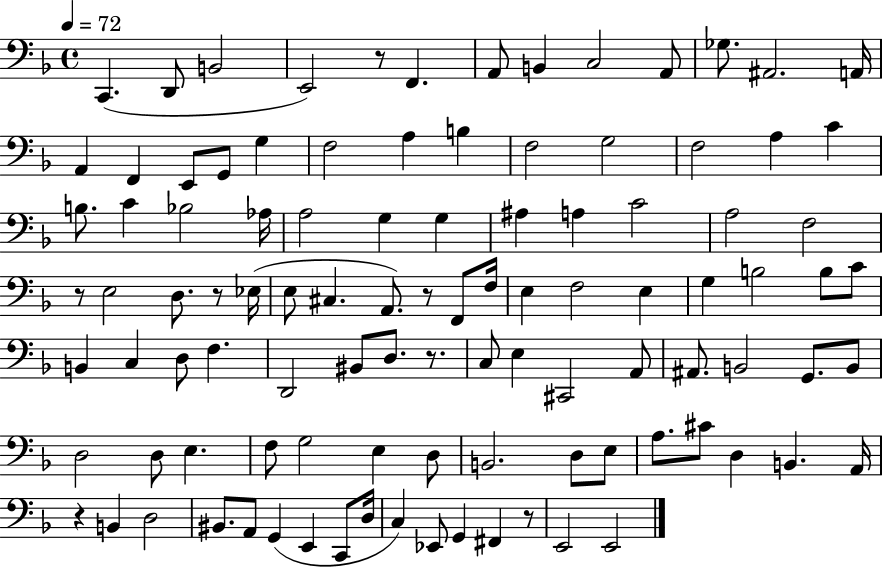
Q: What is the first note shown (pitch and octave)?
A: C2